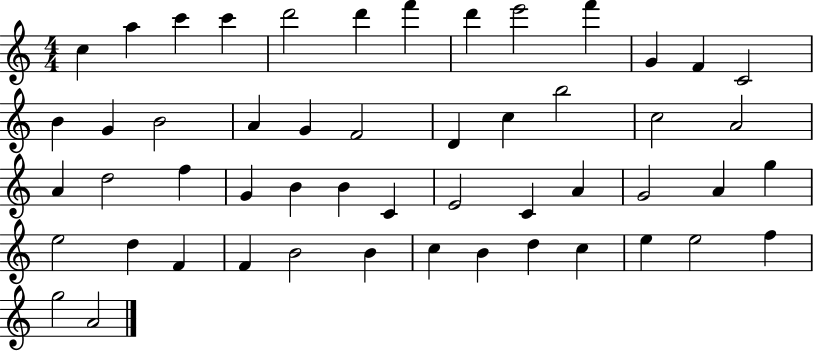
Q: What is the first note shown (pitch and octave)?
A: C5